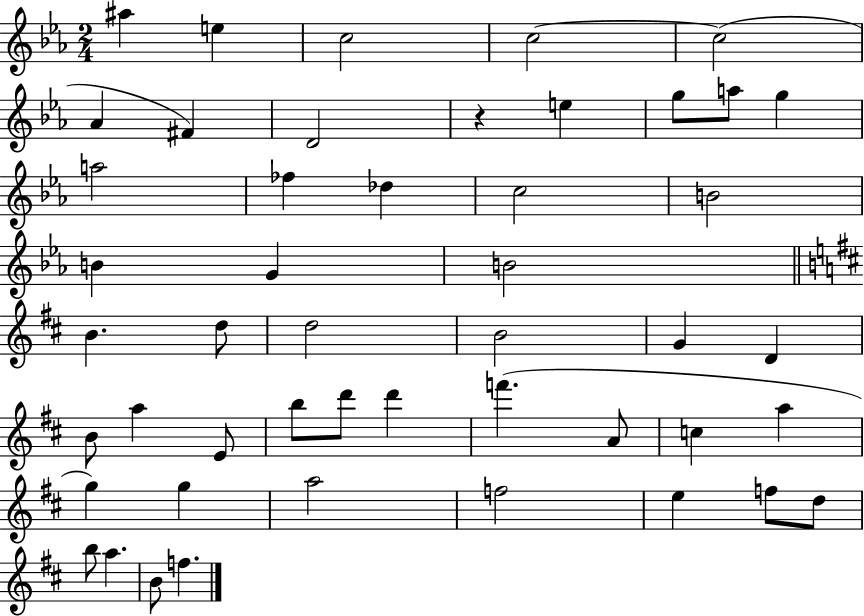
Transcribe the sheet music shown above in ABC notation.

X:1
T:
M:2/4
L:1/8
K:Eb
^a2 =e2 | c4 | c4- | (c4 |
A2 ^F2) | D4 | z2 =e2 | g =a g2 |
=a4 | _f2 _d2 | c4 | =B4 |
=B2 G2 | =B4 ||
K:Bm
B3 d | d4 | B4 | G2 D2 |
B a2 E | b d' d'2 | (=f'3 A | =c2 a2 |
g2) g2 | a4 | =f4 | e2 =f d |
b a3 | B =f3 |]